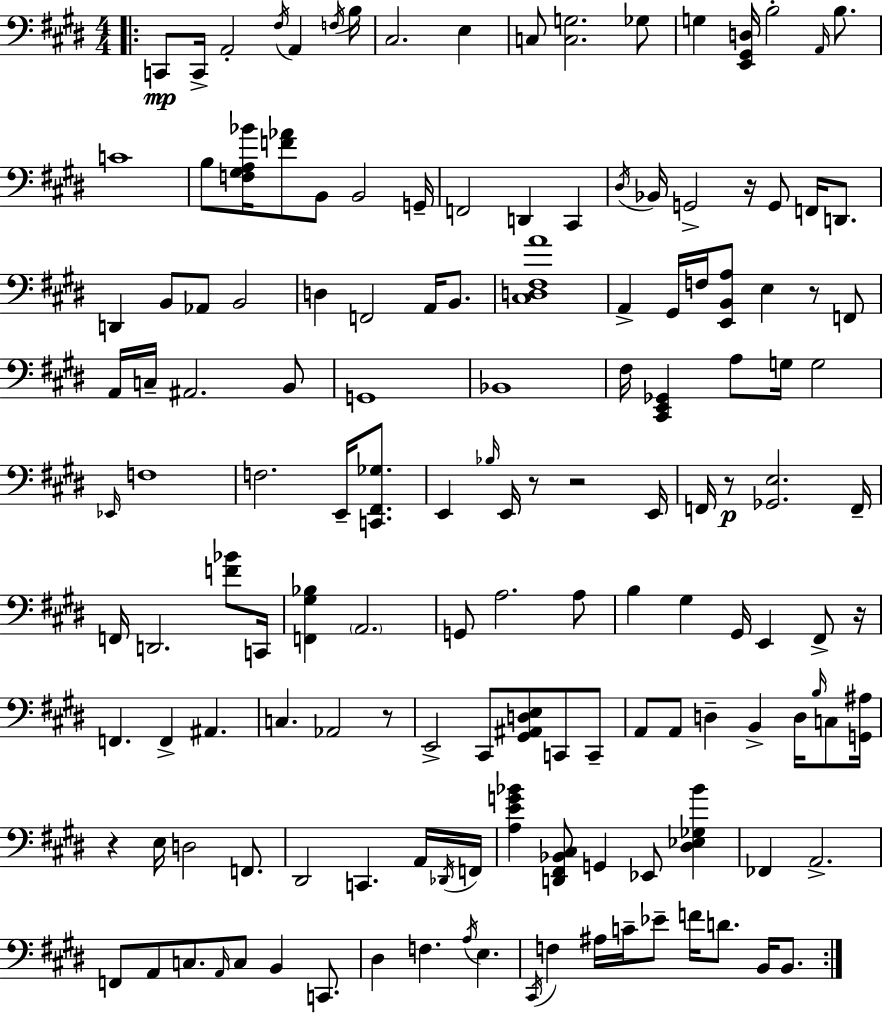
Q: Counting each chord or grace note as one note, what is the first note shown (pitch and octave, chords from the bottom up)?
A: C2